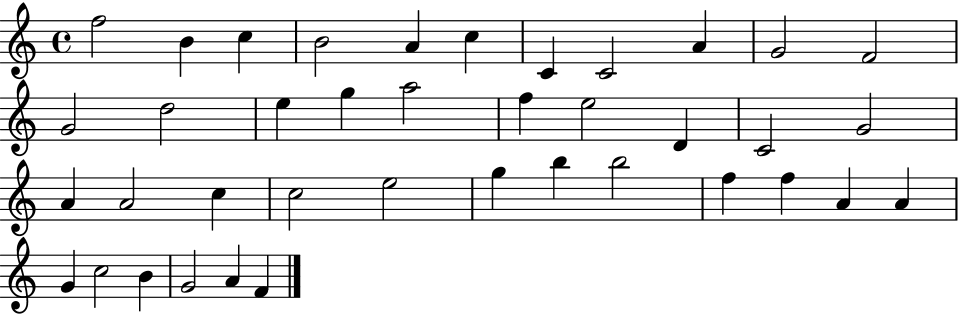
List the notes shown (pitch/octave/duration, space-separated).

F5/h B4/q C5/q B4/h A4/q C5/q C4/q C4/h A4/q G4/h F4/h G4/h D5/h E5/q G5/q A5/h F5/q E5/h D4/q C4/h G4/h A4/q A4/h C5/q C5/h E5/h G5/q B5/q B5/h F5/q F5/q A4/q A4/q G4/q C5/h B4/q G4/h A4/q F4/q